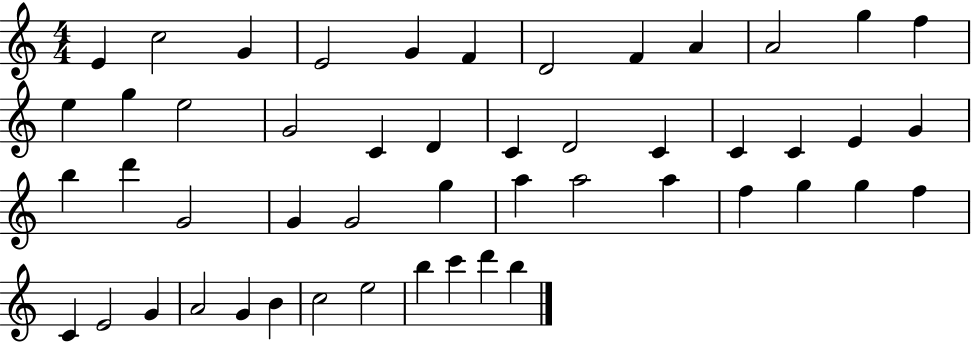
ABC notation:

X:1
T:
M:4/4
L:1/8
K:C
E2 c4 G2 | E4 G2 F2 | D4 F2 A2 | A4 g2 f2 |
e2 g2 e4 | G4 C2 D2 | C2 D4 C2 | C2 C2 E2 G2 |
b2 d'2 G4 | G2 G4 g2 | a2 a4 a2 | f2 g2 g2 f2 |
C2 E4 G2 | A4 G2 B2 | c4 e4 | b2 c'2 d'2 b2 |]